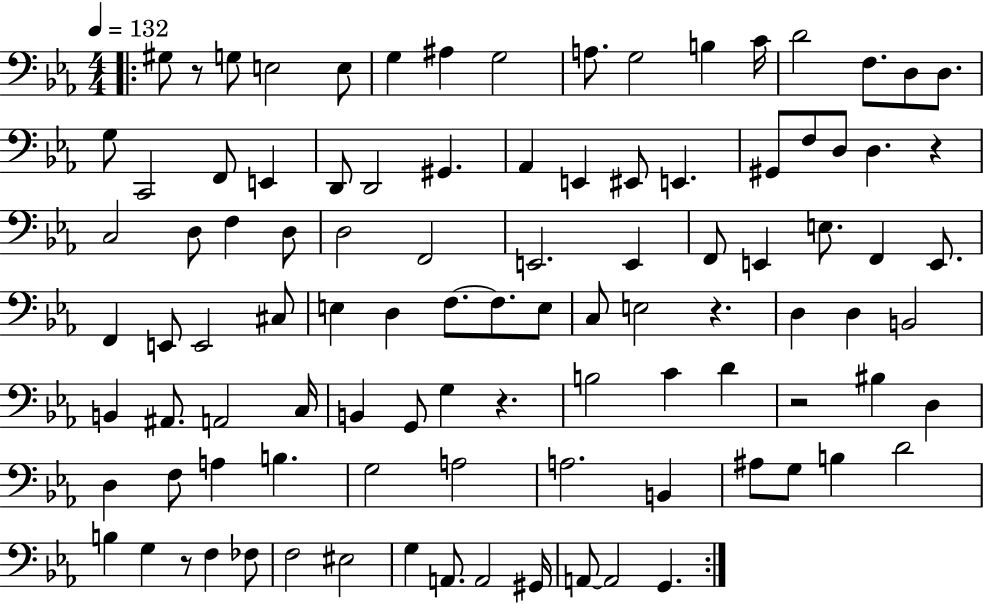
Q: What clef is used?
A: bass